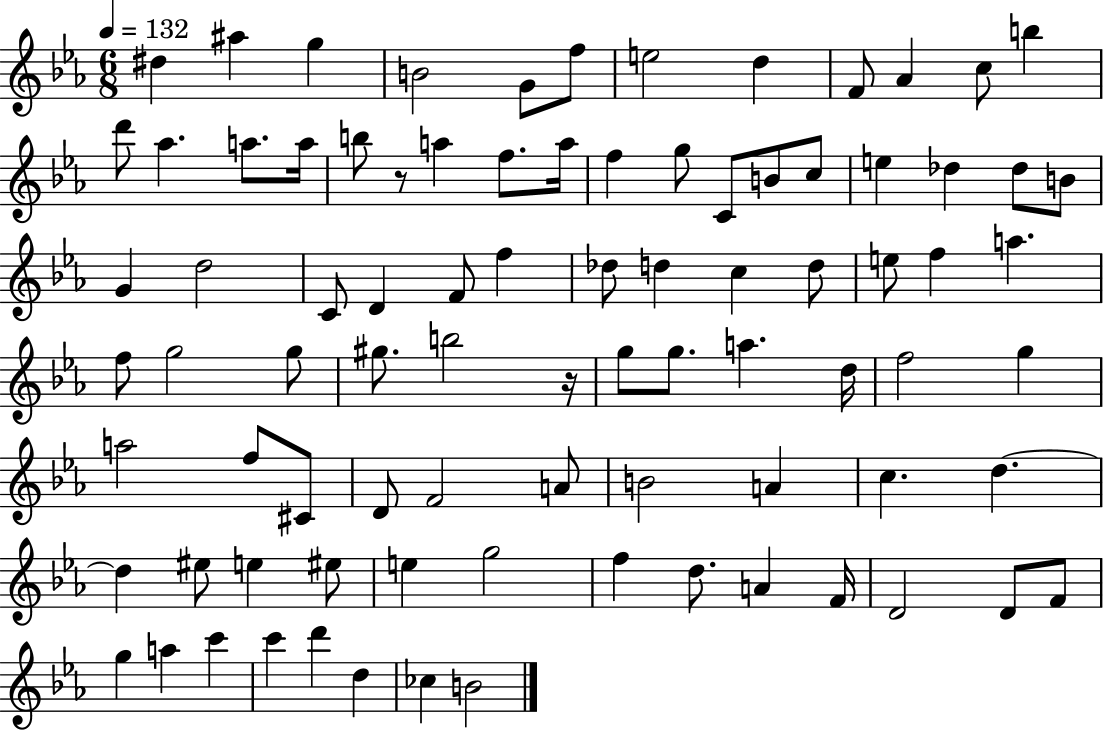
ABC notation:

X:1
T:
M:6/8
L:1/8
Q:1/4=132
K:Eb
^d2 ^a2 g2 | =B4 G f | =e4 d2 | F A2 c =b2 |
d' a3 =a3/2 =a/2 | =b z =a2 f3/2 =a/2 | f2 g C =B c | =e2 _d2 _d =B |
G2 d4 | C D2 F f2 | _d =d2 c2 =d | =e f2 =a3 |
f g4 g | ^g3/2 =b4 z/2 | g g3/2 =a3 d/2 | f4 g2 |
=a4 f ^C | D F4 =A | =B4 =A2 | c3 d3- |
d2 ^e =e2 ^e | =e2 g4 | f2 d3/2 =A2 F/2 | D4 D F |
g2 =a2 c'2 | c'2 d'2 d2 | _c2 =B4 |]